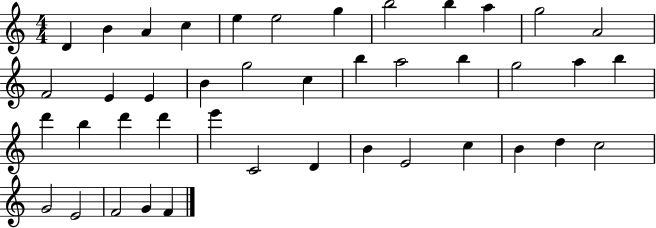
D4/q B4/q A4/q C5/q E5/q E5/h G5/q B5/h B5/q A5/q G5/h A4/h F4/h E4/q E4/q B4/q G5/h C5/q B5/q A5/h B5/q G5/h A5/q B5/q D6/q B5/q D6/q D6/q E6/q C4/h D4/q B4/q E4/h C5/q B4/q D5/q C5/h G4/h E4/h F4/h G4/q F4/q